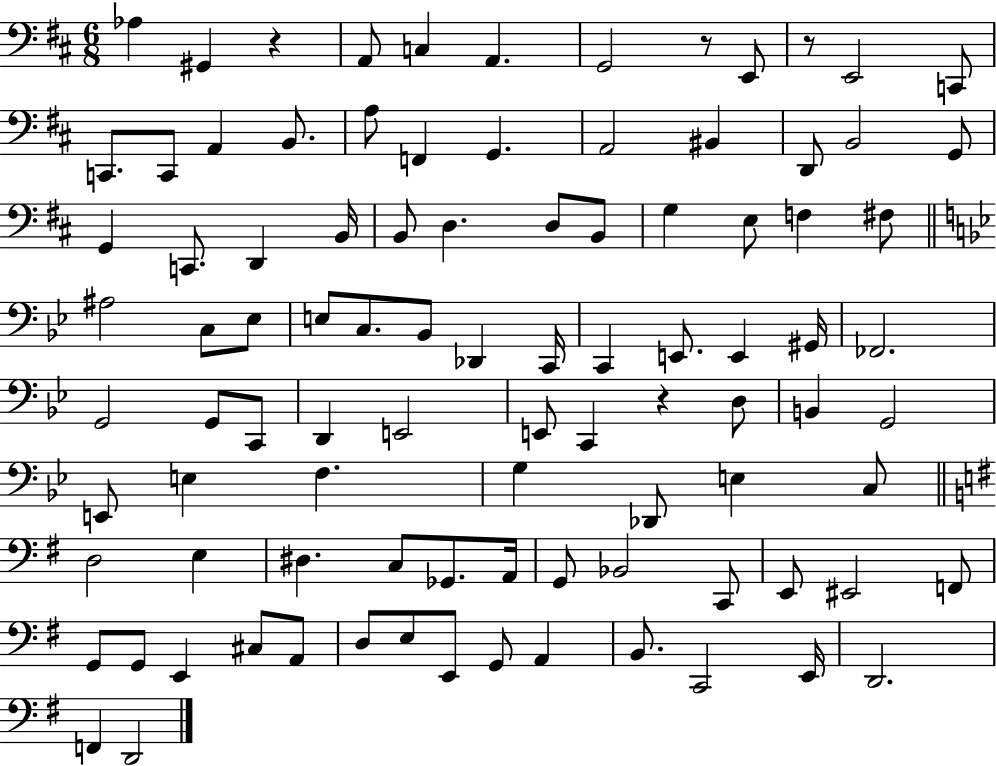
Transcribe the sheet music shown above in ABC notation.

X:1
T:
M:6/8
L:1/8
K:D clef=bass
_A,2 ^G,,2 z2 | A,, =C,2 A,,3 | G,,4 z E,, | z E,,4 =C,, |
=C,,3/2 =C,, A,,2 B,,3/2 | A, =F,,2 G,,3 | A,,4 ^B,,2 | D,, B,,4 G,, |
G,,2 =C,,3/2 D,,2 B,,/2 | B,, D,3 D, B,, | G,2 E, =F,2 ^F, ||
K:Bb clef=bass
^A,4 C, E, | =E, C,3/2 B,, _D,,2 C,,/2 | C,,2 =E,,3/2 =E,,2 ^G,,/2 | _F,,6 |
G,,4 G,, C,, | D,,2 =E,,4 | =E,, C,,2 z2 D, | =B,,2 G,,4 |
=E,, =E,2 F,3 | G,2 _D,, =E,2 C, ||
K:Em clef=bass
D,4 E,2 | ^D,3 C, _G,,3/2 A,,/2 | G,, _B,,4 C,, | E,, ^E,,4 =F,, |
G,, G,, E,,2 ^C, A,, | D, E, E,, G,, A,,2 | B,,3/2 C,,4 E,,/2 | D,,6 |
=F,,2 D,,4 |]